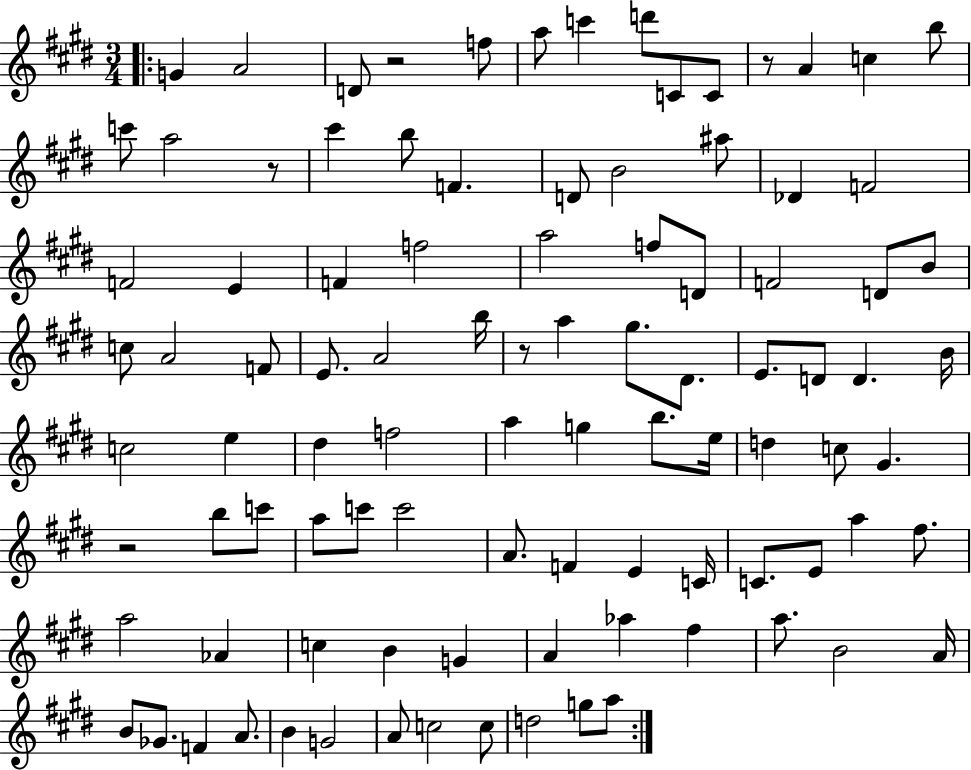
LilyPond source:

{
  \clef treble
  \numericTimeSignature
  \time 3/4
  \key e \major
  \repeat volta 2 { \bar ".|:" g'4 a'2 | d'8 r2 f''8 | a''8 c'''4 d'''8 c'8 c'8 | r8 a'4 c''4 b''8 | \break c'''8 a''2 r8 | cis'''4 b''8 f'4. | d'8 b'2 ais''8 | des'4 f'2 | \break f'2 e'4 | f'4 f''2 | a''2 f''8 d'8 | f'2 d'8 b'8 | \break c''8 a'2 f'8 | e'8. a'2 b''16 | r8 a''4 gis''8. dis'8. | e'8. d'8 d'4. b'16 | \break c''2 e''4 | dis''4 f''2 | a''4 g''4 b''8. e''16 | d''4 c''8 gis'4. | \break r2 b''8 c'''8 | a''8 c'''8 c'''2 | a'8. f'4 e'4 c'16 | c'8. e'8 a''4 fis''8. | \break a''2 aes'4 | c''4 b'4 g'4 | a'4 aes''4 fis''4 | a''8. b'2 a'16 | \break b'8 ges'8. f'4 a'8. | b'4 g'2 | a'8 c''2 c''8 | d''2 g''8 a''8 | \break }
}